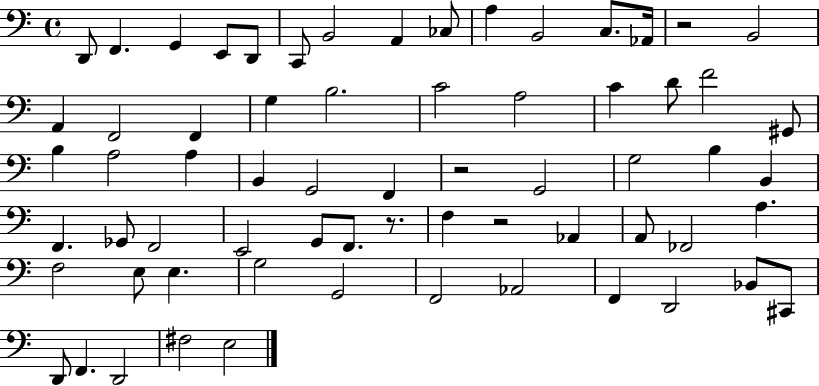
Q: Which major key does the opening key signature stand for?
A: C major